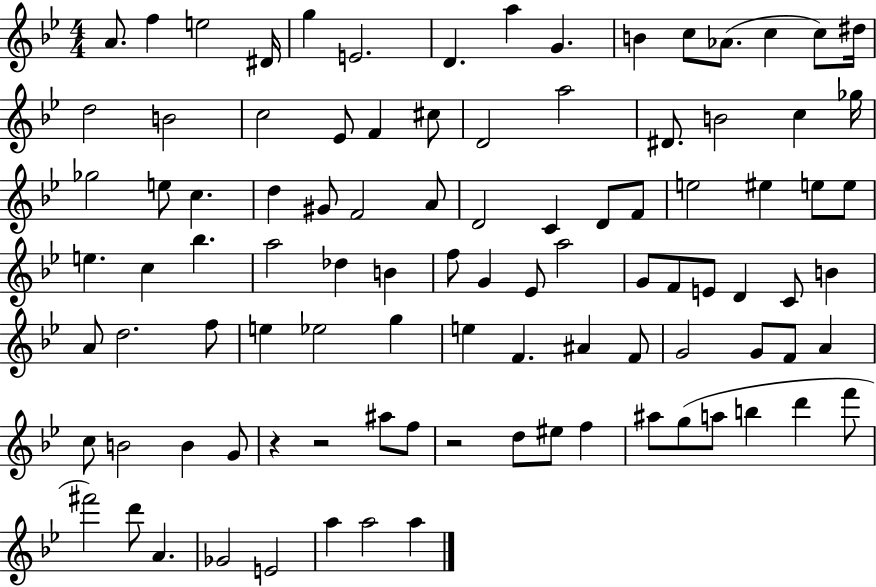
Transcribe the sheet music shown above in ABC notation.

X:1
T:
M:4/4
L:1/8
K:Bb
A3/2 f2 =e4 ^D/2 | g2 =E6 | D3 a2 G3 | =B2 c (_A3/2 c2 c) ^d/2 |
d4 =B4 | c4 E F2 ^c | D4 a4 | ^D3/2 =B4 c2 _g/2 |
_g4 =e c3 | d2 ^G F4 A | D4 C2 D F | =e4 ^e2 =e =e |
=e3 c2 b3 | a4 _d2 =B2 | f G2 E a4 | G F =E D2 C =B2 |
A d6 f | =e2 _e4 g2 | =e2 F3 ^A2 F | G4 G F A2 |
c =B4 =B2 G | z2 z4 ^a f | z4 d ^e f2 | ^a (g =a =b2 d'2 f' |
^f'4) d' A3 | _G4 =E4 | a2 a4 a2 |]